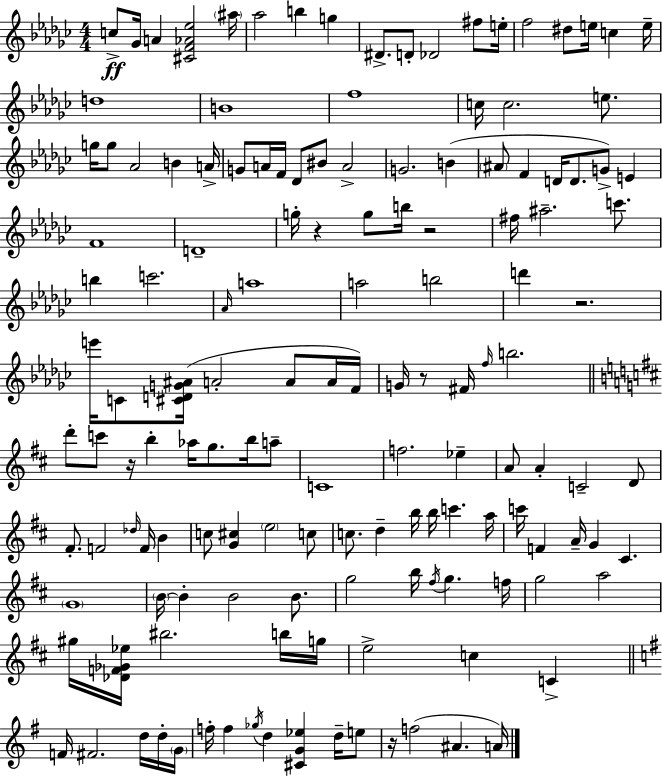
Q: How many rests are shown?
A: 6